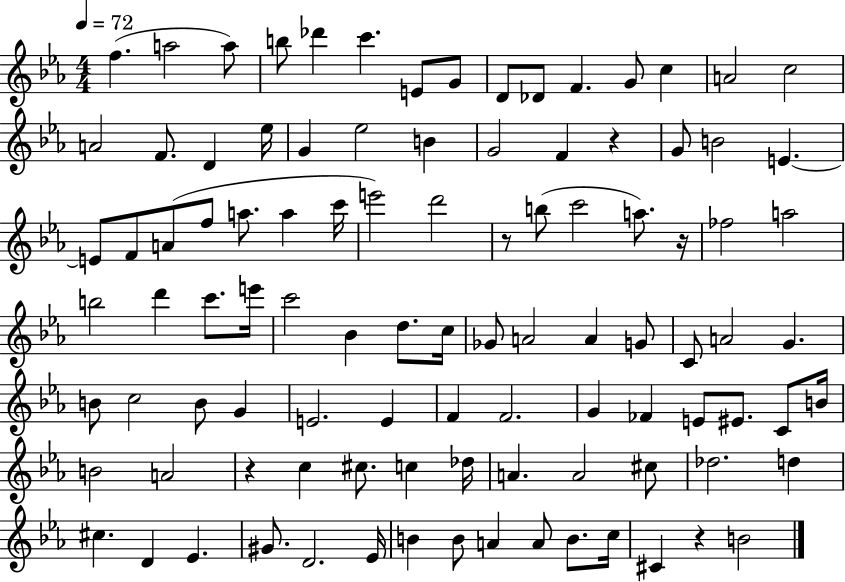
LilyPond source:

{
  \clef treble
  \numericTimeSignature
  \time 4/4
  \key ees \major
  \tempo 4 = 72
  f''4.( a''2 a''8) | b''8 des'''4 c'''4. e'8 g'8 | d'8 des'8 f'4. g'8 c''4 | a'2 c''2 | \break a'2 f'8. d'4 ees''16 | g'4 ees''2 b'4 | g'2 f'4 r4 | g'8 b'2 e'4.~ | \break e'8 f'8 a'8( f''8 a''8. a''4 c'''16 | e'''2) d'''2 | r8 b''8( c'''2 a''8.) r16 | fes''2 a''2 | \break b''2 d'''4 c'''8. e'''16 | c'''2 bes'4 d''8. c''16 | ges'8 a'2 a'4 g'8 | c'8 a'2 g'4. | \break b'8 c''2 b'8 g'4 | e'2. e'4 | f'4 f'2. | g'4 fes'4 e'8 eis'8. c'8 b'16 | \break b'2 a'2 | r4 c''4 cis''8. c''4 des''16 | a'4. a'2 cis''8 | des''2. d''4 | \break cis''4. d'4 ees'4. | gis'8. d'2. ees'16 | b'4 b'8 a'4 a'8 b'8. c''16 | cis'4 r4 b'2 | \break \bar "|."
}